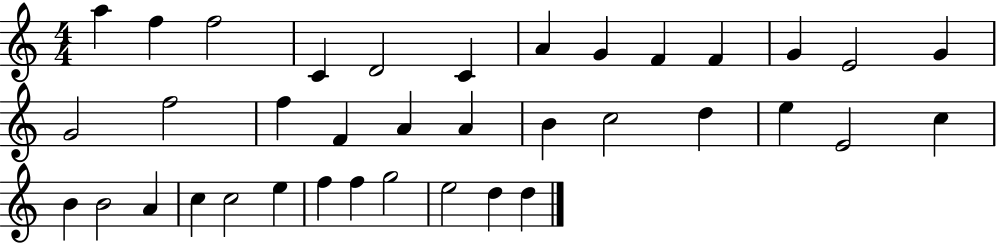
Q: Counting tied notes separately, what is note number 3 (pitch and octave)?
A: F5